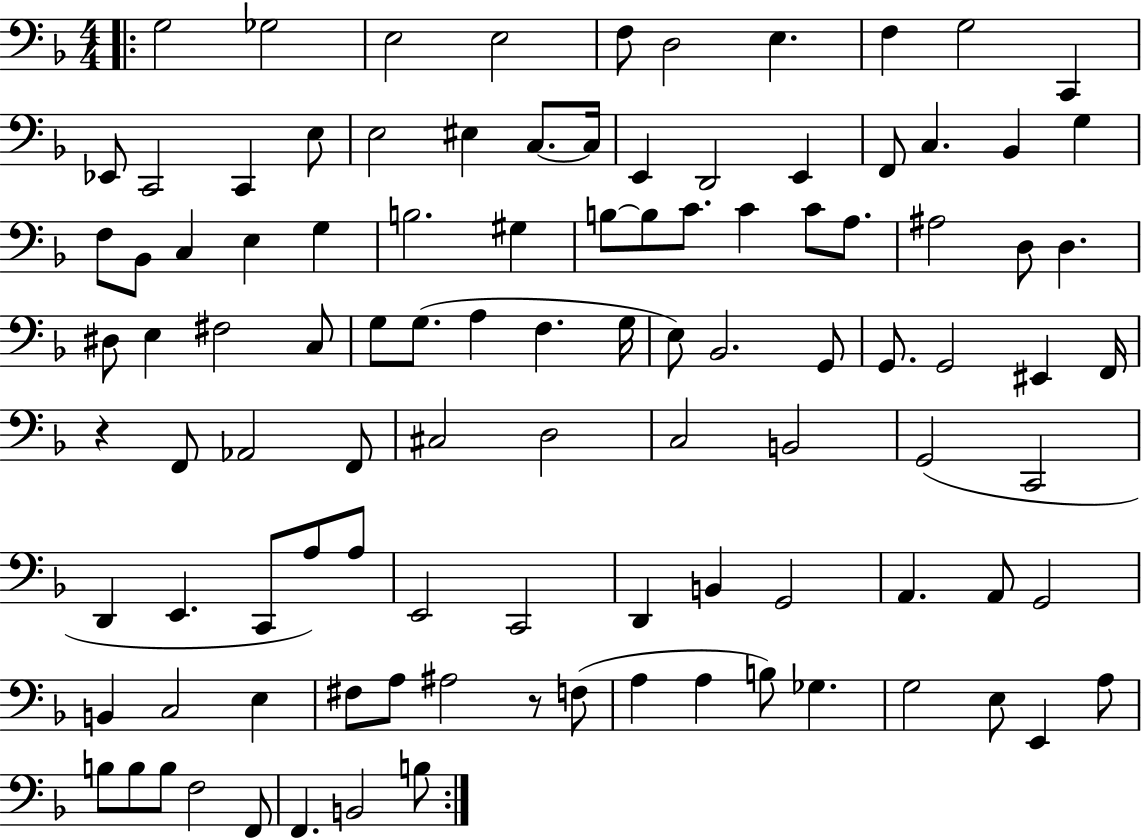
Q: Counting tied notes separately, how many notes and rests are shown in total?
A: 104